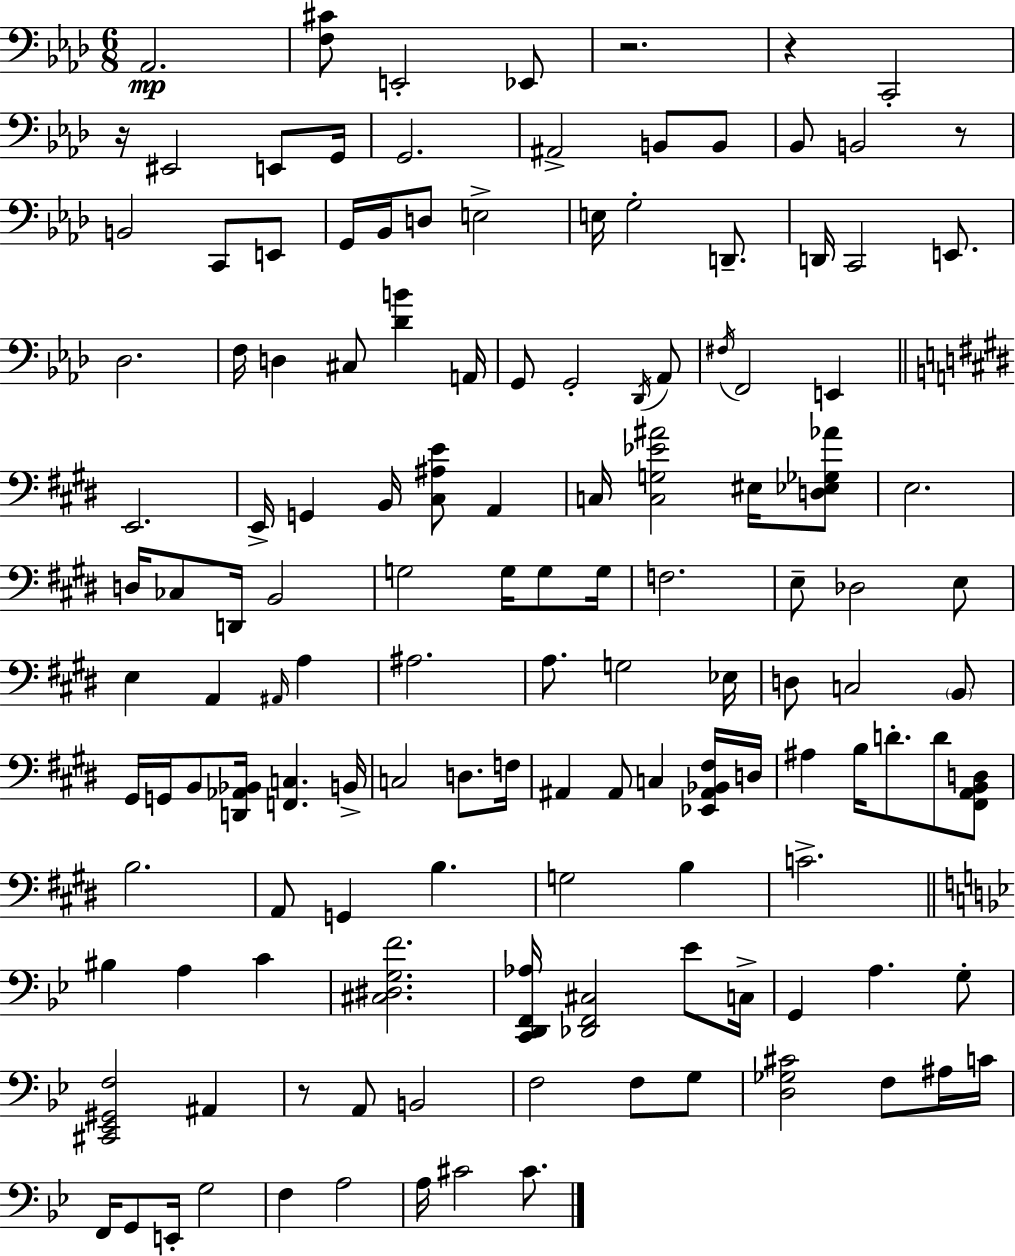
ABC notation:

X:1
T:
M:6/8
L:1/8
K:Ab clef=bass
!mp!A,,6 | [F,^C] .=E,,4 _E,, | z6 | z2 .C,,4 |
z/2 ^E,,4 =E,, G,,/2 | G,,6 | !accent!^A,,4 =B,, =B,, | B,, =B,,4 z |
=B,,4 C,, =E,, | G,,/2 B,,/2 =D, !accent!=E,4 | =E,/2 .G,4 !tenuto!=D,,3/2 | =D,,/2 C,,4 =E,,3/2 |
D,6 | F,/2 =D,2 ^C, [_D=B]2 =A,,/2 | G,, .G,,4 {/D,,/2} A,, | {/^F,/2} =F,,4 =E,,2 ||
K:E clef=bass
E,,6 | !accent!E,,/2 =G,,2 B,,/2 [C,^A,E] =A,,2 | =C,/2 [=C,=G,_E^A]4 ^E,/2 [=D,_E,_G,_A] | E,6 |
=D,/2 _C, =D,,/2 B,,4 | =G,4 =G,/2 =G, =G,/2 | =F,6 | !tenuto!E, _D,4 E, |
E,2 A,,2 {^A,,/2} =A,2 | ^A,6 | A,3/2 =G,4 _E,/2 | =D, =C,4 B,, |
G,,/2 =G,,/2 B,, [=D,,_A,,_B,,]/2 [=F,,=C,]3 !accent!=B,,/2 | =C,4 =D,3/2 =F,/2 | ^A,,2 ^A,, =C,2 [_E,,^A,,_B,,F,]/2 =D,/2 | ^A,2 B,/2 .=D3/2 =D [F,,=A,,B,,=D,] |
B,6 | A,, =G,,2 B,3 | =G,4 B,2 | !accent!=C6 ||
K:Bb clef=bass
^B,2 A,2 C2 | [^C,^D,G,F]6 | [C,,D,,F,,_A,]/2 [_D,,F,,^C,]4 E !accent!=C,/2 | G,,2 A,3 .G, |
[^C,,E,,^G,,F,]4 ^A,,2 | z A,, =B,,4 | F,4 F, G, | [D,_G,^C]4 F, ^A,/2 =C/2 |
F,,/2 G,, .=E,,/2 G,4 | F,2 A,4 | A,/2 ^C4 ^C3/2 |]